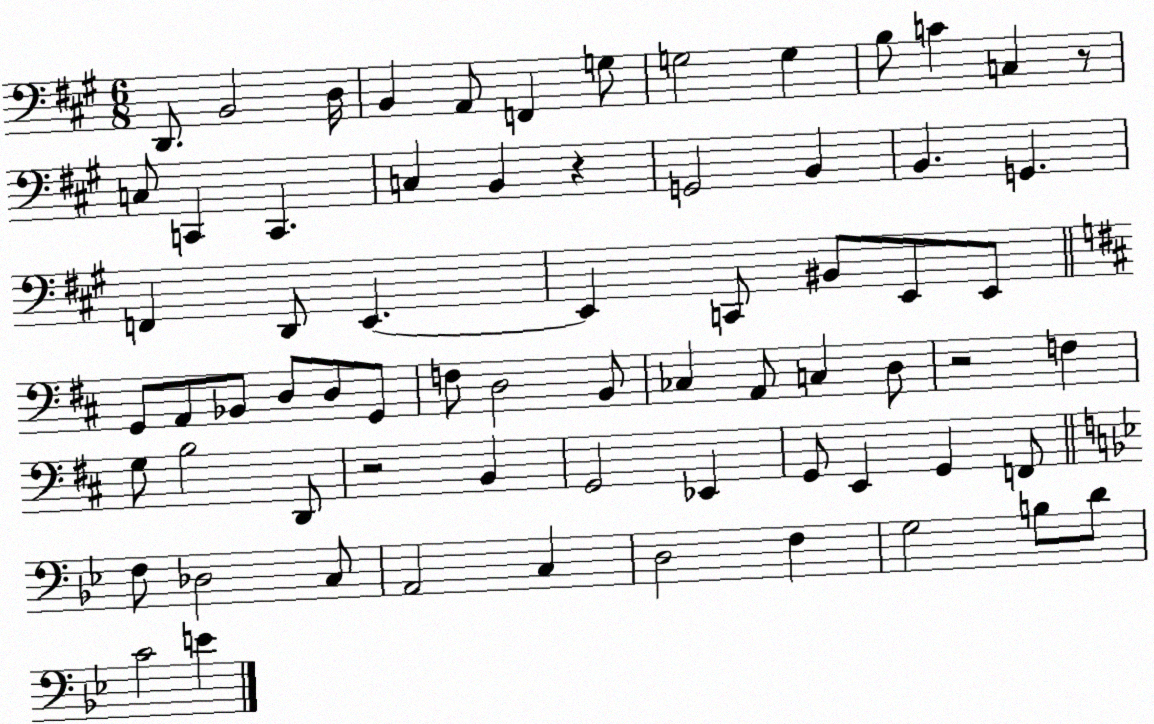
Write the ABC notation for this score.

X:1
T:
M:6/8
L:1/8
K:A clef=bass
D,,3/2 B,,4 D,/2 | B,,2 A,, =F,,2 =G, | =G,4 =G,2 | B, =C2 =C,2 z |
=C, =C,,2 =C,,3 | =C,2 B,,2 z2 | =G,,4 B,,2 | B,,3 =G,,3 |
=F,,2 D,, E,,3- | E,,2 =C,, ^B,, E,, E,, ||
K:D clef=bass
G,, A,, _B,, D, D, G,, | =F, D,4 B,, | _C,2 A,, =C,2 D, | z4 =F,2 |
G, B,4 D,, | z4 B,,2 | G,,4 _E,,2 | G,, E,,2 G,,2 =F,, ||
K:Bb clef=bass
F, _D,4 C, | A,,4 C,2 | D,4 F,2 | G,4 =B, D |
C4 =E2 |]